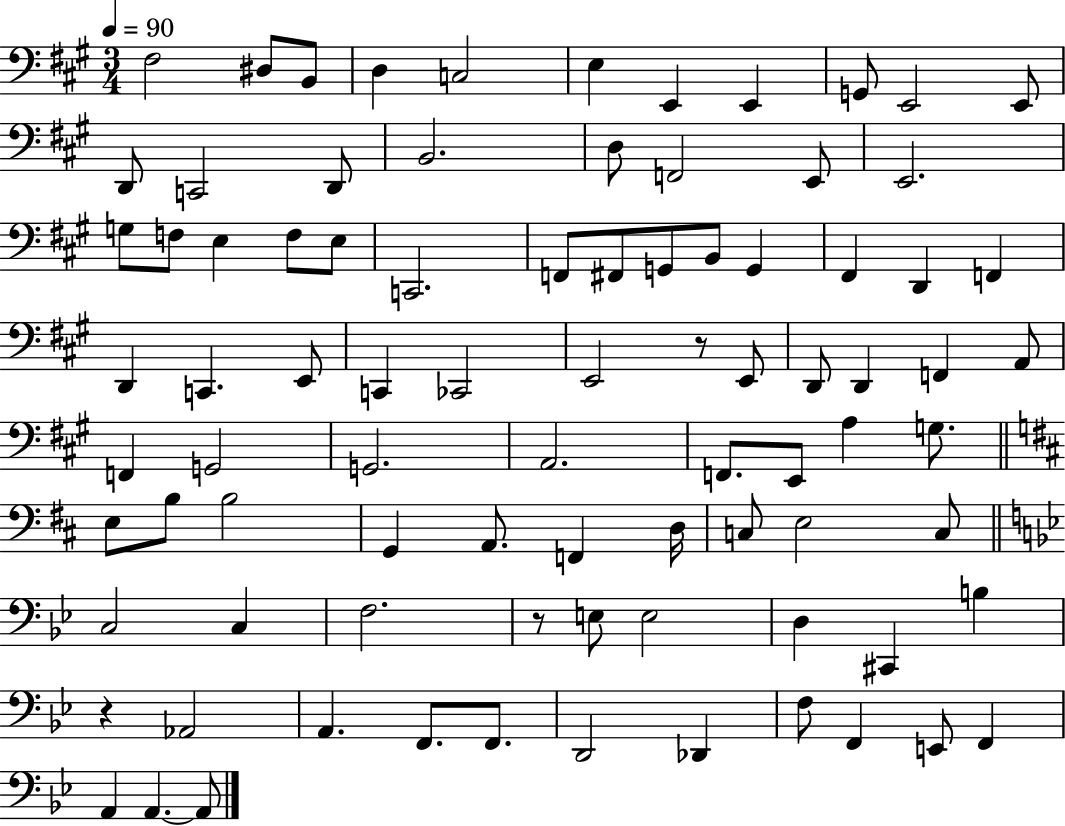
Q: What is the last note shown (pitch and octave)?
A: A2